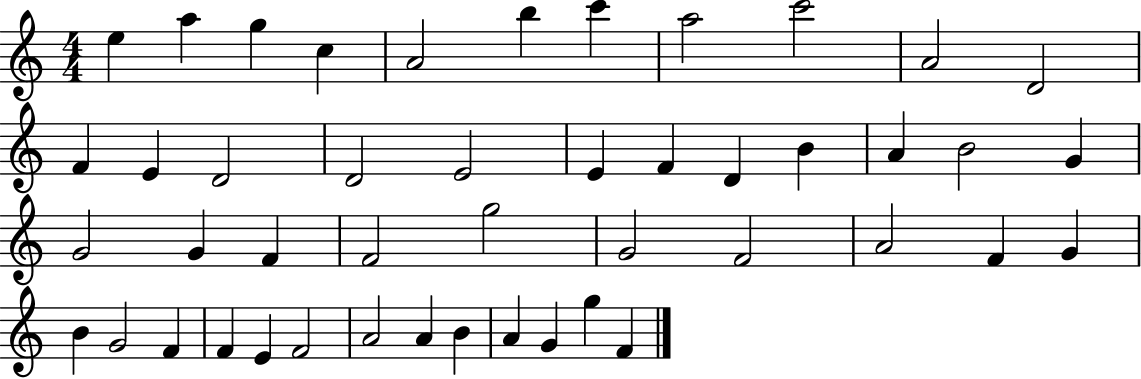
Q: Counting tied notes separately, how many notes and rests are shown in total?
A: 46